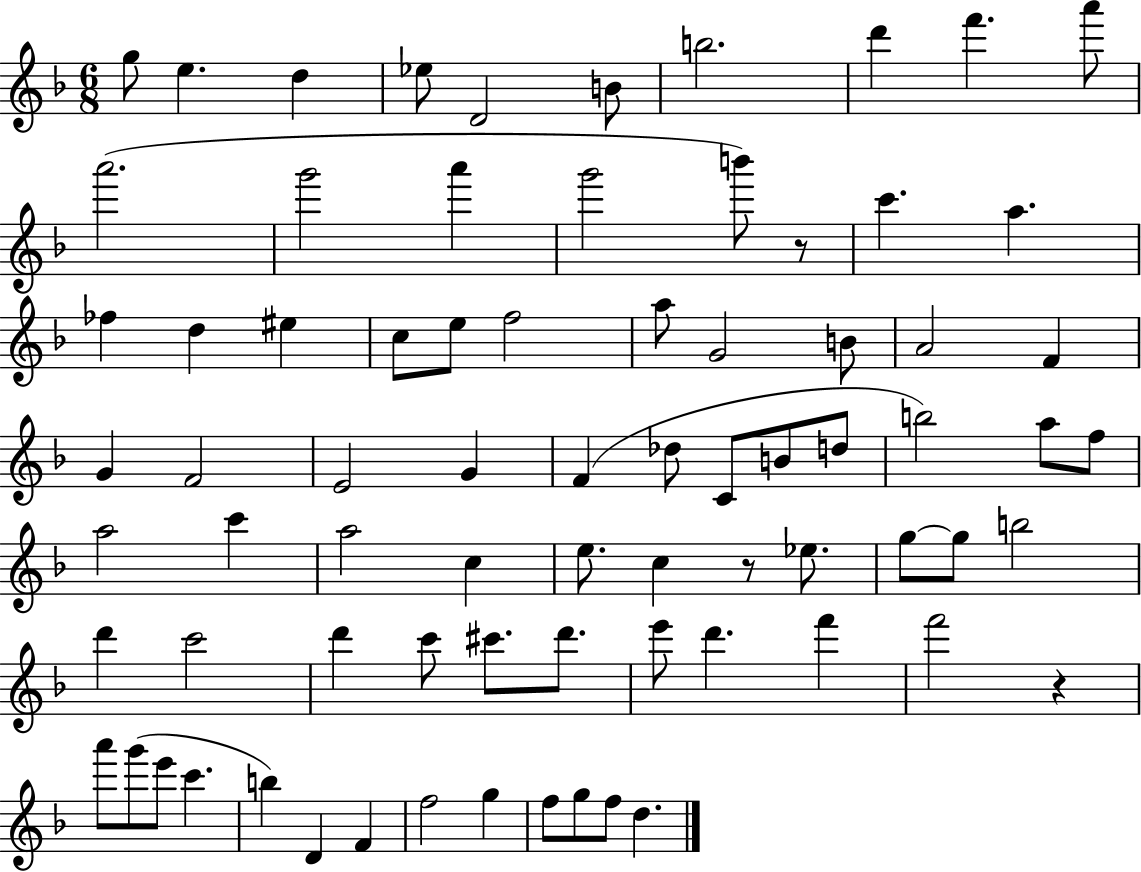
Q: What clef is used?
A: treble